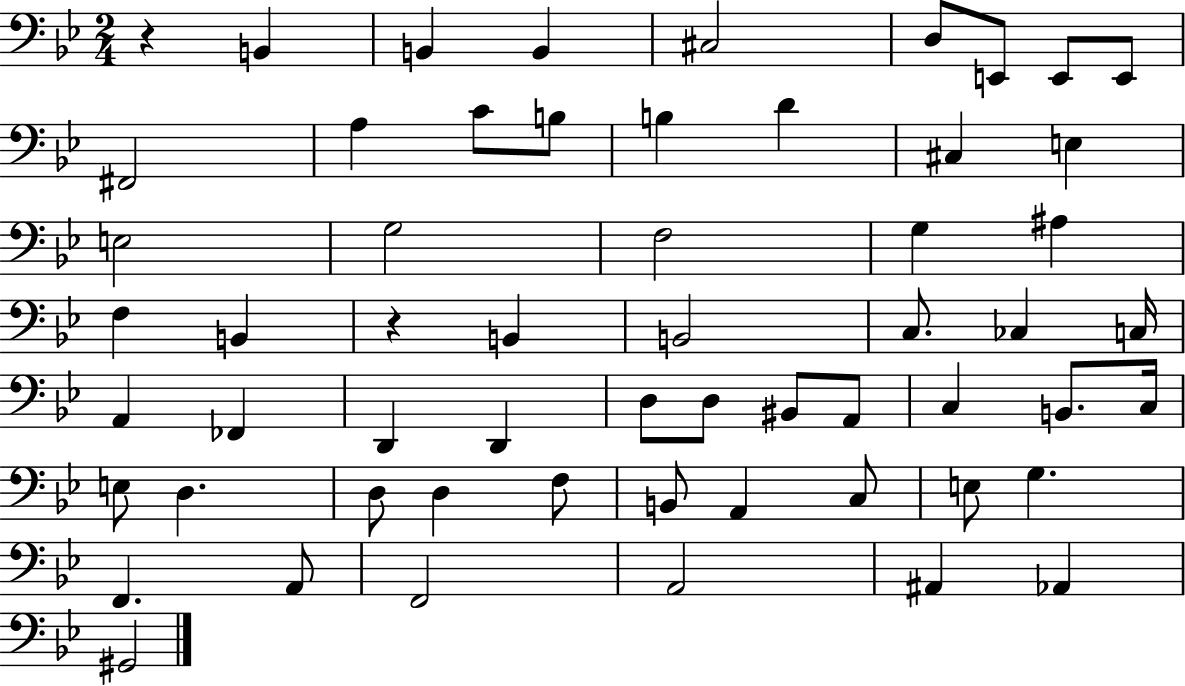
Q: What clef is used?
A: bass